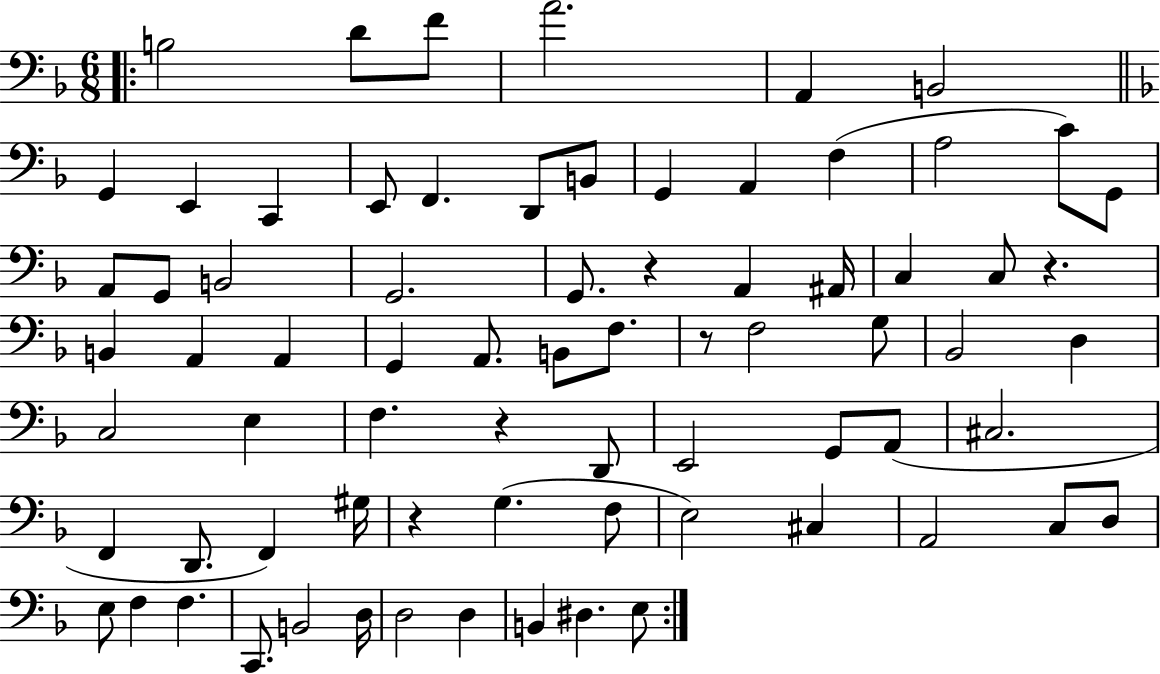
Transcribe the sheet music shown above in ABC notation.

X:1
T:
M:6/8
L:1/8
K:F clef=bass
|: =B,4 D F | A6 | A,,2 =B,,4 ||
K:F clef=bass
G,,2 E,,2 C,,2 | E,, F,,3 D,, =B,, | G,,2 A,,2 (F,2 | A,4 C) G,, |
A,, G,, =B,,4 | G,,6 | G,,3/2 z2 A,,2 ^A,,/2 | C,2 C, z3 |
=B,,2 A,,2 A,,2 | G,,2 A,,3/2 =B,, F,3/2 | z F,4 G, | B,,4 D,2 |
C,4 E,2 | F,3 z2 D,, | E,,4 G,, (A,, | ^C,6 |
F,,2 D,,3/2 F,,2) ^G,/2 | z2 (G,3 F, | E,4) ^C,2 | A,,4 C, D, |
E, F,2 F,3 | C,,3/2 =B,,4 D,/2 | D,4 D,2 | =B,,2 ^D,3 E, :|